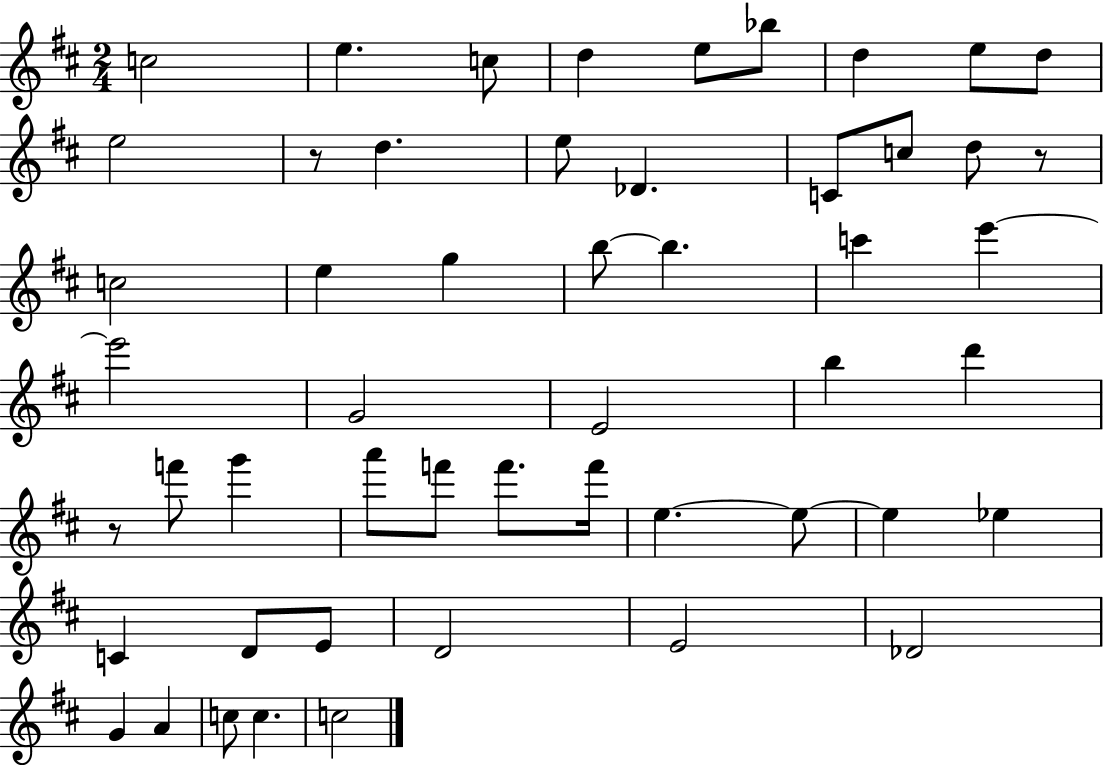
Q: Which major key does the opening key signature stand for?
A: D major